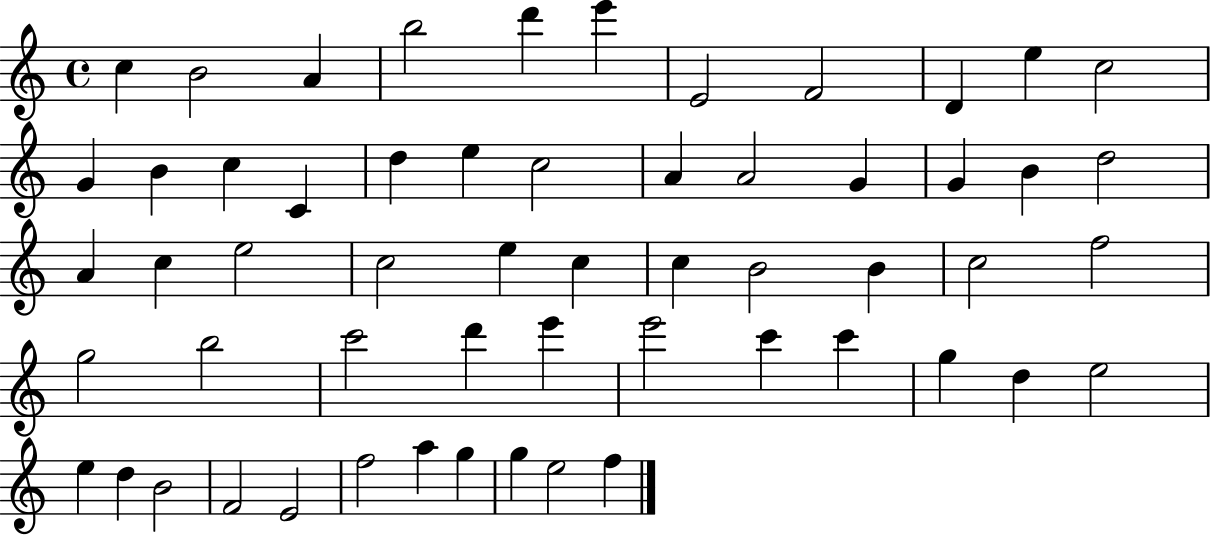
{
  \clef treble
  \time 4/4
  \defaultTimeSignature
  \key c \major
  c''4 b'2 a'4 | b''2 d'''4 e'''4 | e'2 f'2 | d'4 e''4 c''2 | \break g'4 b'4 c''4 c'4 | d''4 e''4 c''2 | a'4 a'2 g'4 | g'4 b'4 d''2 | \break a'4 c''4 e''2 | c''2 e''4 c''4 | c''4 b'2 b'4 | c''2 f''2 | \break g''2 b''2 | c'''2 d'''4 e'''4 | e'''2 c'''4 c'''4 | g''4 d''4 e''2 | \break e''4 d''4 b'2 | f'2 e'2 | f''2 a''4 g''4 | g''4 e''2 f''4 | \break \bar "|."
}